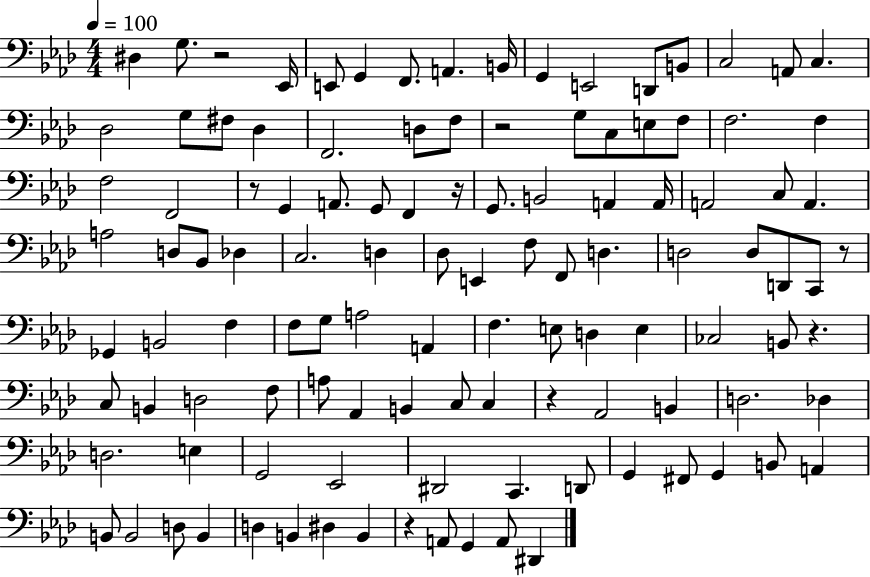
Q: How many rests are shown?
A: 8